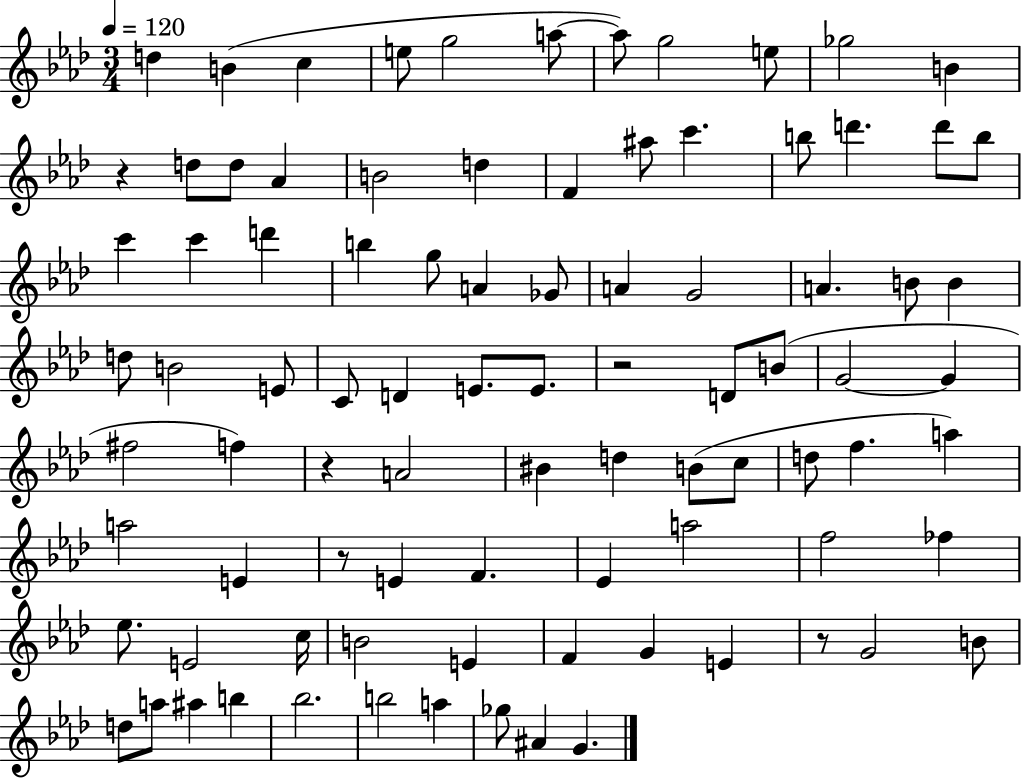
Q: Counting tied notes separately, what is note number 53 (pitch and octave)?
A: C5